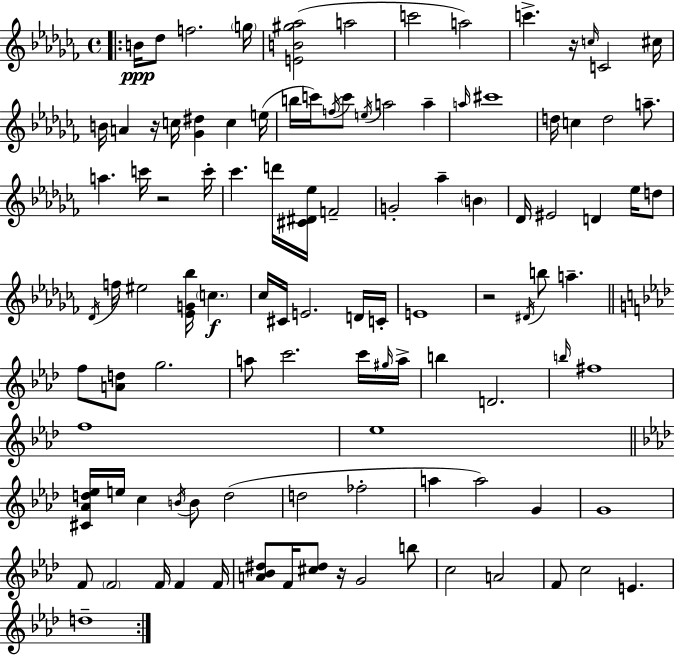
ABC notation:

X:1
T:
M:C
L:1/8
K:Abm
|: !ppp!=B/2 d =f6 =g/2 | ([=E=B^ga]4 =a4 | =c'4 =a4) | !accent!=c'3 z/2 {=c/2} =C4 ^c/2 |
=B/2 =A2 z/2 =c/2 [G^d]2 =c2 (=e/2 | =b/2 =c'/2) {/=f/2} =c' {/=e/2} =a4 !tenuto!=a2 | {=a/2} ^c'8 | =d/2 =c2 =d4 !tenuto!=a3/2 |
=a3 =c'/2 z4 .=c'/2 | c'3 =d'/2 [^C^De]/2 !tenuto!=F4 | .=G4 !tenuto!a2 =B2 | D/2 ^E4 =D2 _e/2 =d |
{/D/2} =f/2 ^e4 [_E=Gb]/2 !f!=c3 | c/2 ^C/2 =E6 =D/2 .=C/2 | =E8 | z4 {/^D/2} =b !tenuto!=a3 ||
K:Ab
f [=A=d] g6 | =a c'6 c'/2 {^g/2} !accent!=a/2 | =b2 =D6 | {=b/2} ^f8 |
f8 | e8 ||
K:Ab
[^CA=de]/2 =e/2 =c2 {/=B/2} =B (=d4 | =d4 ._f4 | =a2 =a4) G2 | G8 |
F F4 F/2 F2 F/2 | [=AB^d] F/2 [^c^d] z/2 G4 =b | c4 =A4 | F c4 =E3 |
!tenuto!=d8 :|